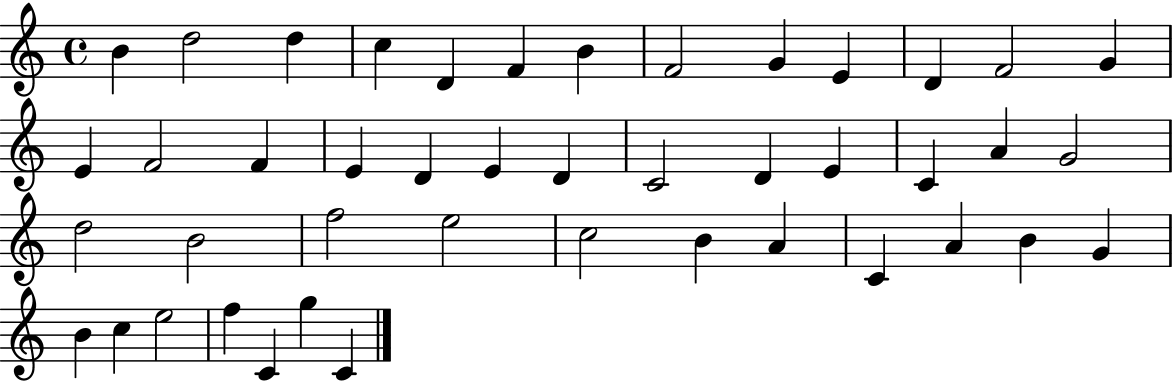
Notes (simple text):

B4/q D5/h D5/q C5/q D4/q F4/q B4/q F4/h G4/q E4/q D4/q F4/h G4/q E4/q F4/h F4/q E4/q D4/q E4/q D4/q C4/h D4/q E4/q C4/q A4/q G4/h D5/h B4/h F5/h E5/h C5/h B4/q A4/q C4/q A4/q B4/q G4/q B4/q C5/q E5/h F5/q C4/q G5/q C4/q